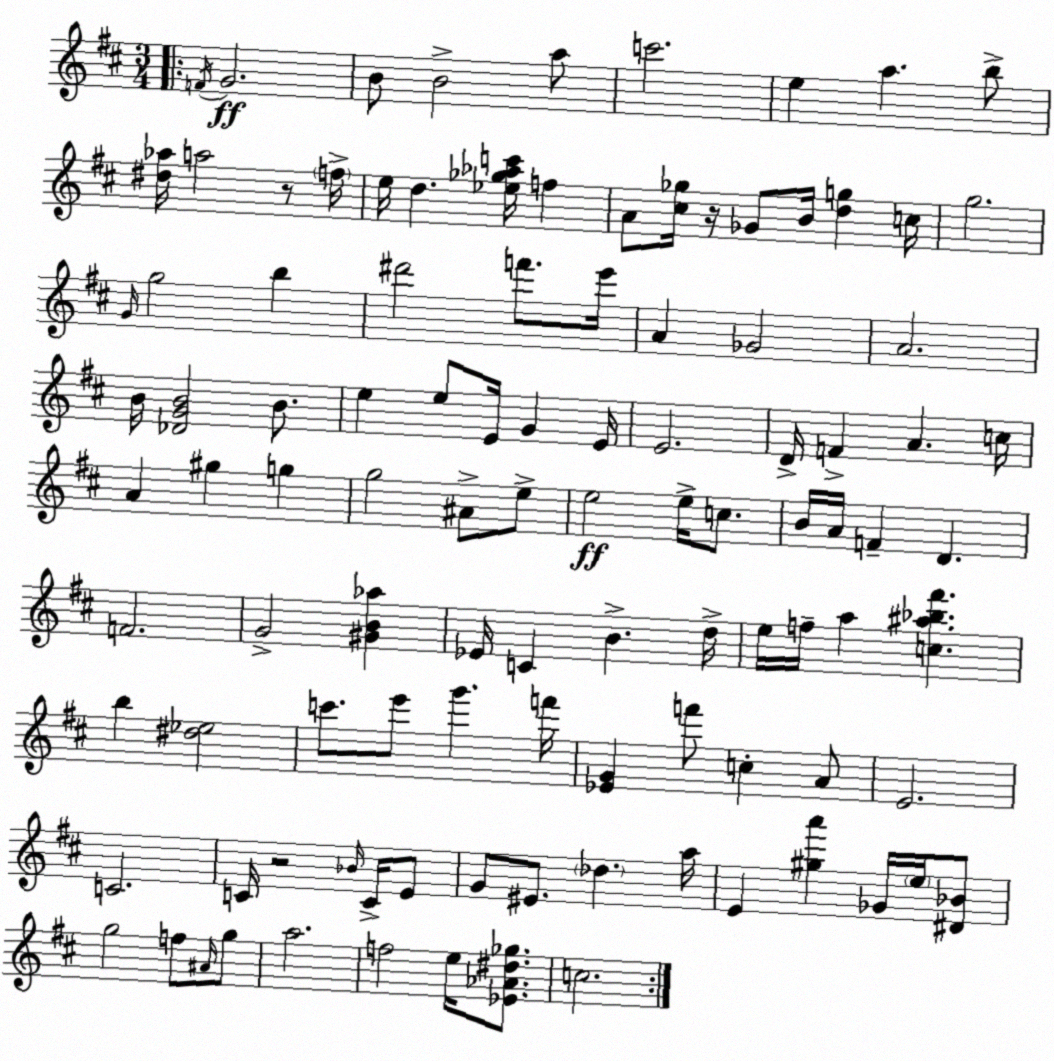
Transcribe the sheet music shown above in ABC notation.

X:1
T:
M:3/4
L:1/8
K:D
|: {/=F/2} !ff!G6 | B !accent!B4 a | =c'6 | e2 a3 !accent!b |
[^d_a]/2 =a4 z !accent!=f/2 | e/2 d3 [_e_g_a=c']/2 =f2 | A [c_g]/2 z/2 _G B/2 [d=g]2 =c/2 | g6 |
{G/2} g4 b2 | ^d'4 =f'3/2 e'/2 | A2 _G4 | A6 |
B/2 [_DGB]4 B3/2 | e2 e E/2 G2 E/2 | E6 | !accent!D/2 !accent!=F2 A3 =c/2 |
A2 ^g2 =g2 | g4 !accent!^A !accent!e | !ff!e4 !accent!e/2 =c3/2 | B/2 A/2 !tenuto!=F2 D3 |
=F6 | !accent!G4 [^GB_a]2 | _E/2 =C2 !accent!B3 !accent!d/2 | e/2 !tenuto!=f/2 a2 [=c^a_b^f']3 |
b2 [^d_e]4 | =c'3/2 e' g'3 =f'/2 | [_EG]2 =f' .=c2 A | E6 |
=C6 | =C/2 z4 {_B/2} !accent!=C/2 E | G ^E3/2 _d3 a/2 | E2 [^ga']2 _G/2 e/2 [^D_B] |
g4 =f {^A/2} g | a6 | =f4 e/2 [_E_A^d_g]3/2 | =c6 :|